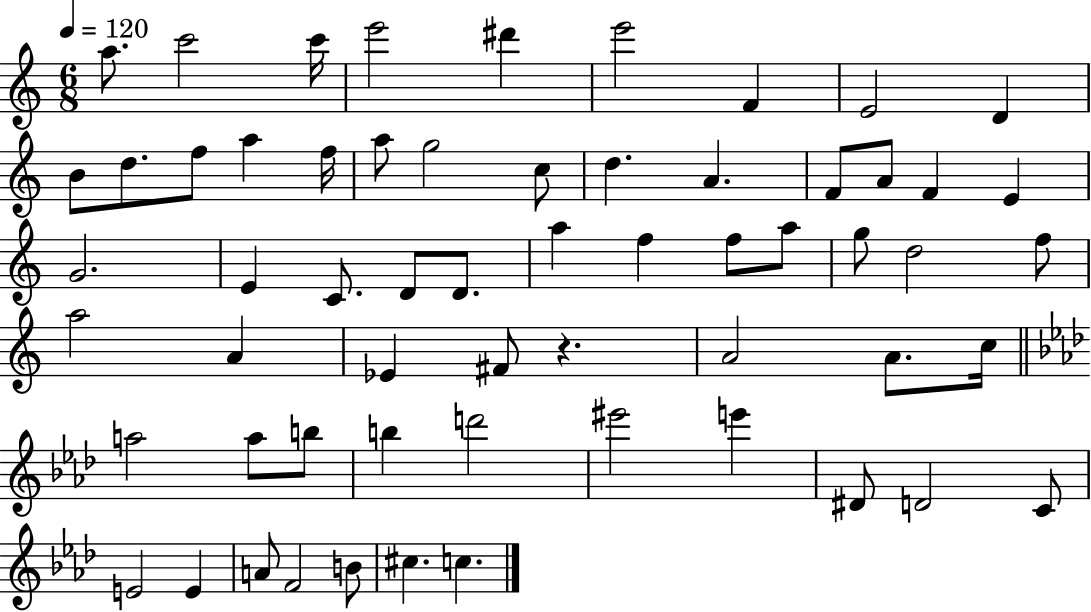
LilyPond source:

{
  \clef treble
  \numericTimeSignature
  \time 6/8
  \key c \major
  \tempo 4 = 120
  a''8. c'''2 c'''16 | e'''2 dis'''4 | e'''2 f'4 | e'2 d'4 | \break b'8 d''8. f''8 a''4 f''16 | a''8 g''2 c''8 | d''4. a'4. | f'8 a'8 f'4 e'4 | \break g'2. | e'4 c'8. d'8 d'8. | a''4 f''4 f''8 a''8 | g''8 d''2 f''8 | \break a''2 a'4 | ees'4 fis'8 r4. | a'2 a'8. c''16 | \bar "||" \break \key f \minor a''2 a''8 b''8 | b''4 d'''2 | eis'''2 e'''4 | dis'8 d'2 c'8 | \break e'2 e'4 | a'8 f'2 b'8 | cis''4. c''4. | \bar "|."
}